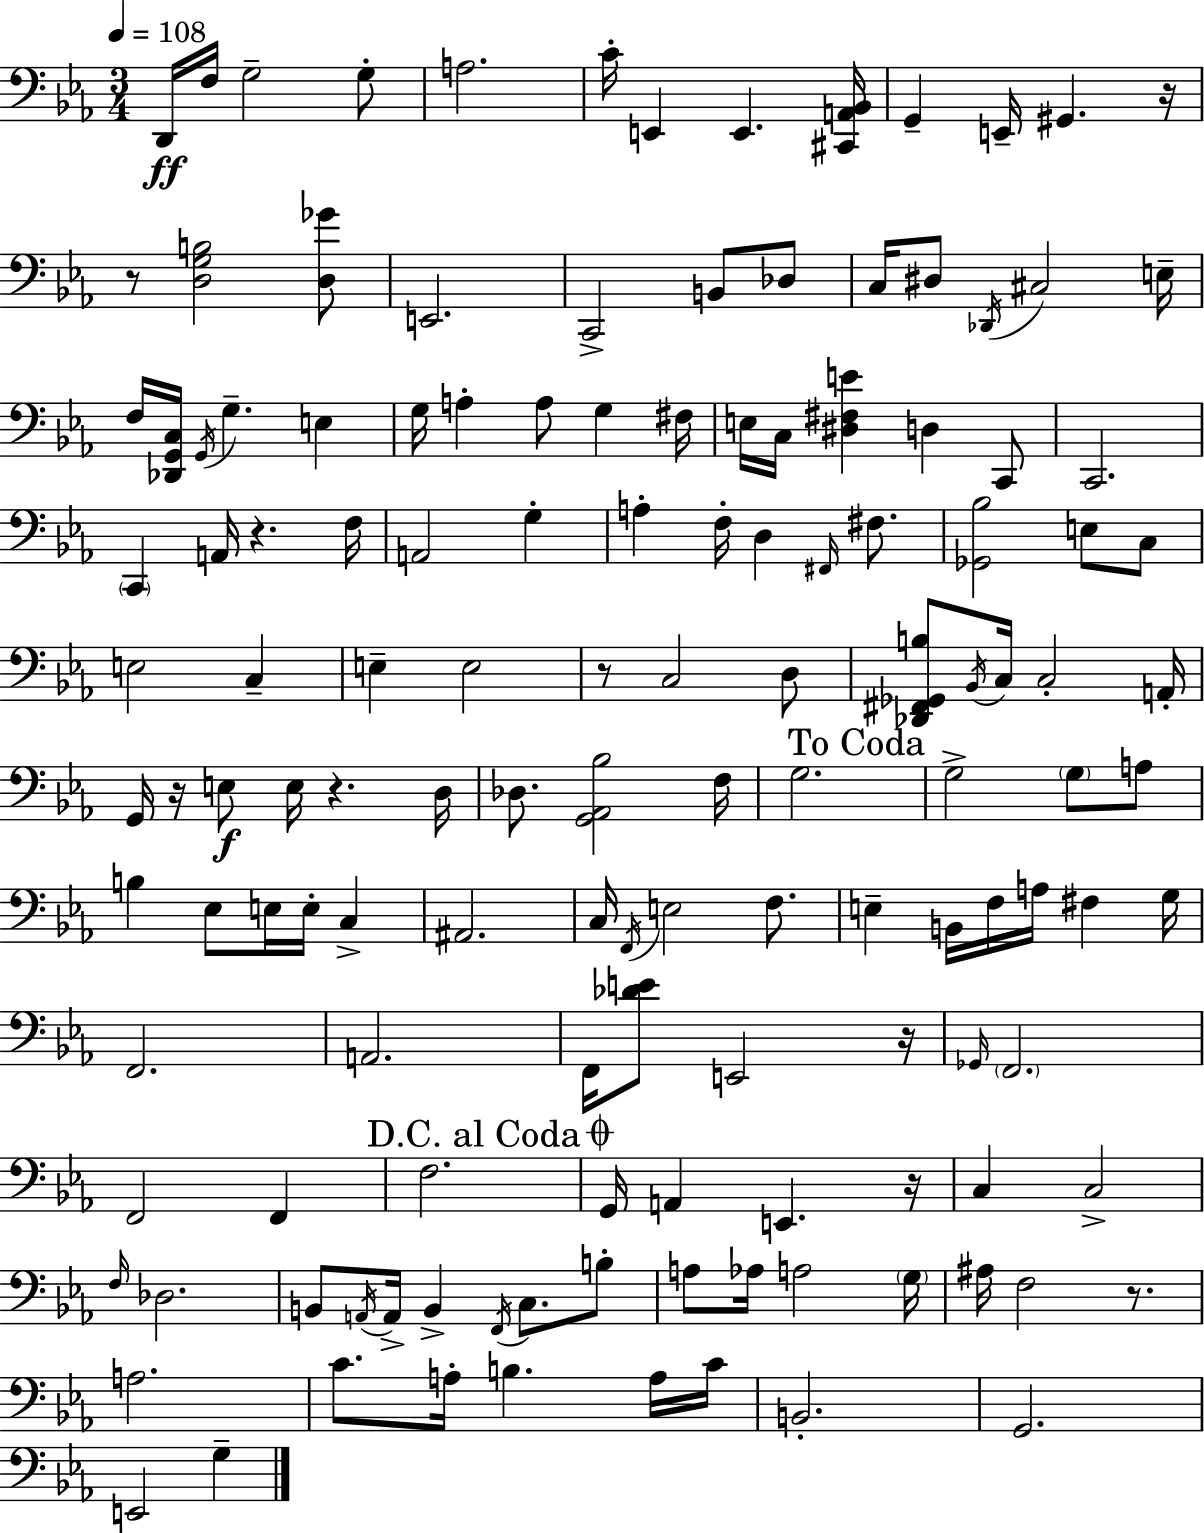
D2/s F3/s G3/h G3/e A3/h. C4/s E2/q E2/q. [C#2,A2,Bb2]/s G2/q E2/s G#2/q. R/s R/e [D3,G3,B3]/h [D3,Gb4]/e E2/h. C2/h B2/e Db3/e C3/s D#3/e {Db2/s} C#3/h E3/s F3/s [Db2,G2,C3]/s {G2/s} G3/q. E3/q G3/s A3/q A3/e G3/q F#3/s E3/s C3/s [D#3,F#3,E4]/q D3/q C2/e C2/h. C2/q A2/s R/q. F3/s A2/h G3/q A3/q F3/s D3/q {F#2/s} F#3/e. [Gb2,Bb3]/h E3/e C3/e E3/h C3/q E3/q E3/h R/e C3/h D3/e [Db2,F#2,Gb2,B3]/e {Bb2/s} C3/s C3/h A2/s G2/s R/s E3/e E3/s R/q. D3/s Db3/e. [G2,Ab2,Bb3]/h F3/s G3/h. G3/h G3/e A3/e B3/q Eb3/e E3/s E3/s C3/q A#2/h. C3/s {F2/s} E3/h F3/e. E3/q B2/s F3/s A3/s F#3/q G3/s F2/h. A2/h. F2/s [Db4,E4]/e E2/h R/s {Gb2/s} F2/h. F2/h F2/q F3/h. G2/s A2/q E2/q. R/s C3/q C3/h {F3/s} Db3/h. B2/e {A2/s} A2/s B2/q {F2/s} C3/e. B3/e A3/e Ab3/s A3/h G3/s A#3/s F3/h R/e. A3/h. C4/e. A3/s B3/q. A3/s C4/s B2/h. G2/h. E2/h G3/q